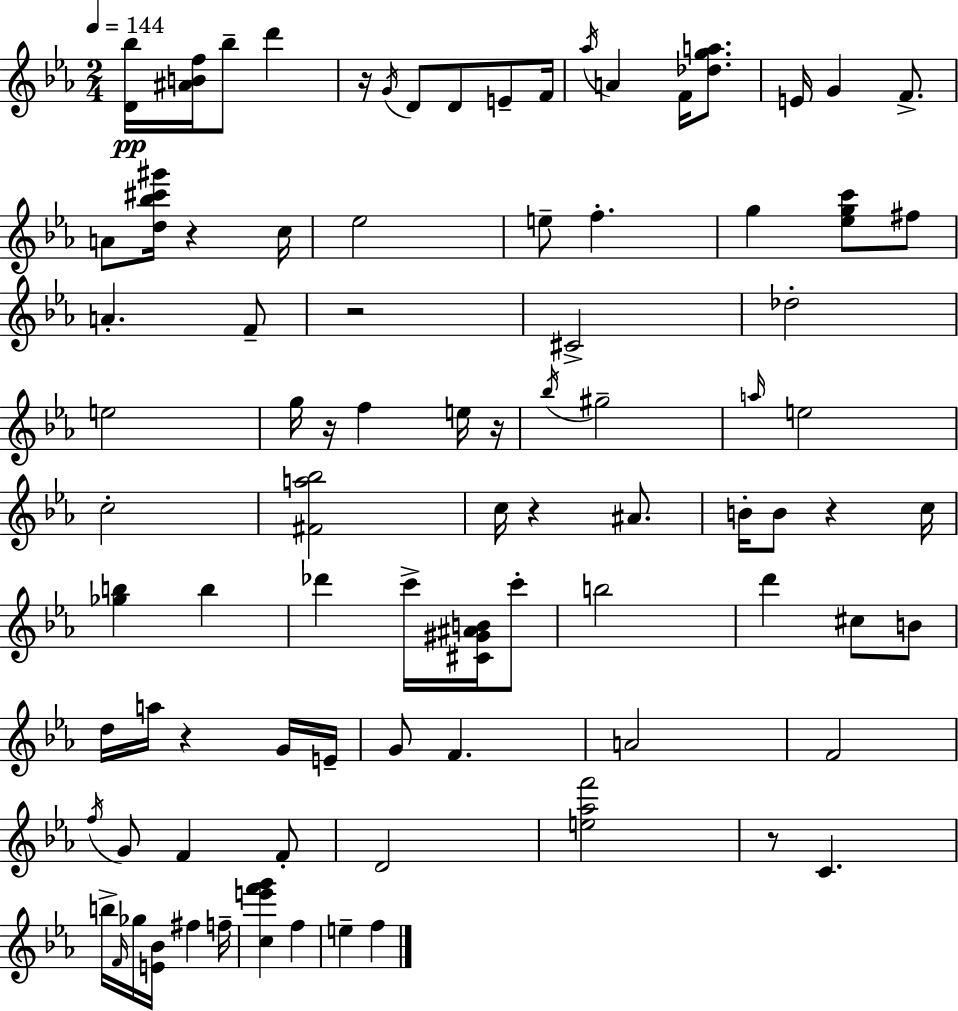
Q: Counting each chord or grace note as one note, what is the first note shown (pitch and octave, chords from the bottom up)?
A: [D4,Bb5]